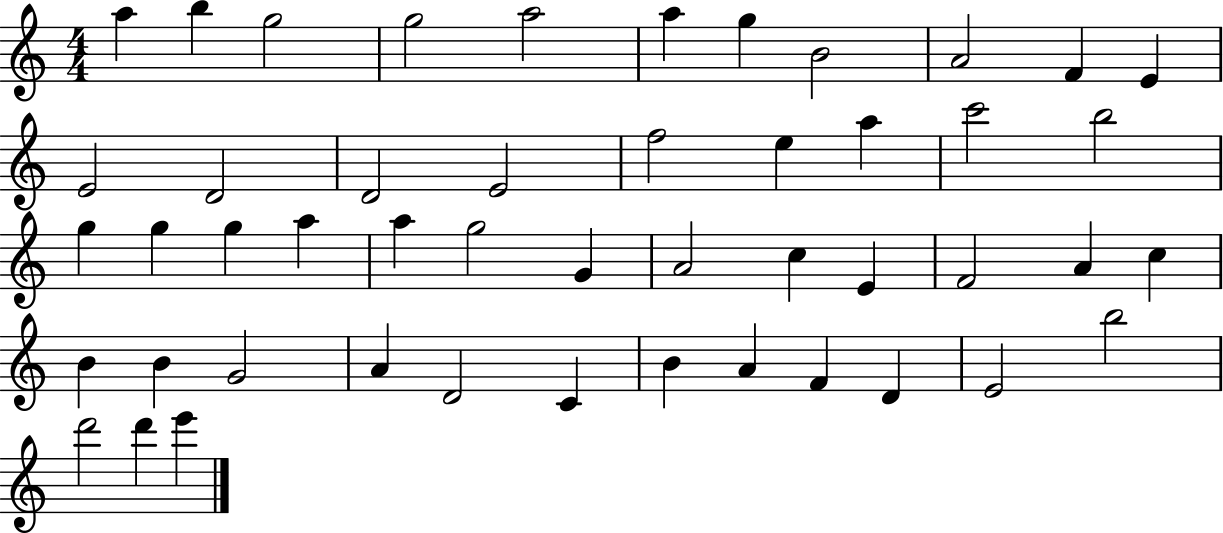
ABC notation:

X:1
T:
M:4/4
L:1/8
K:C
a2 b2 g4 | g4 a4 | a2 g2 B4 | A4 F2 E2 |
E4 D4 | D4 E4 | f4 e2 a2 | c'4 b4 |
g2 g2 g2 a2 | a2 g4 G2 | A4 c2 E2 | F4 A2 c2 |
B2 B2 G4 | A2 D4 C2 | B2 A2 F2 D2 | E4 b4 |
d'4 d'2 e'2 |]